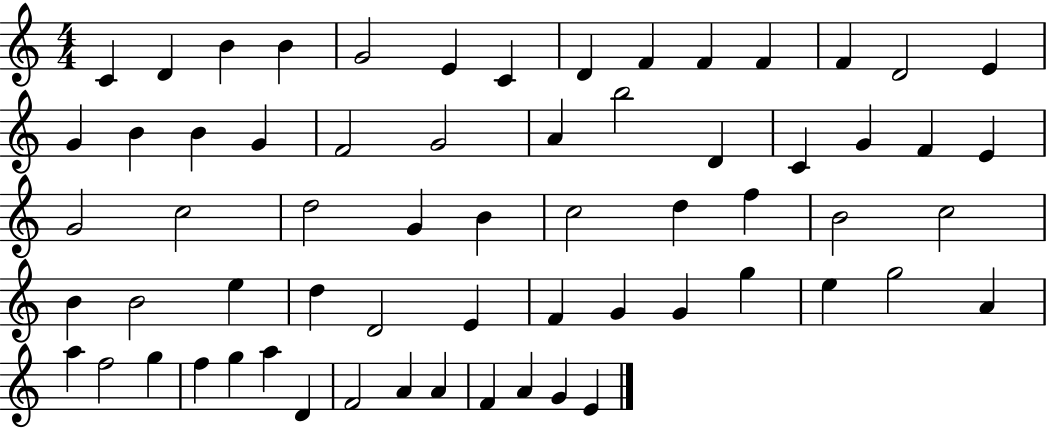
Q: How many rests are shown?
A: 0